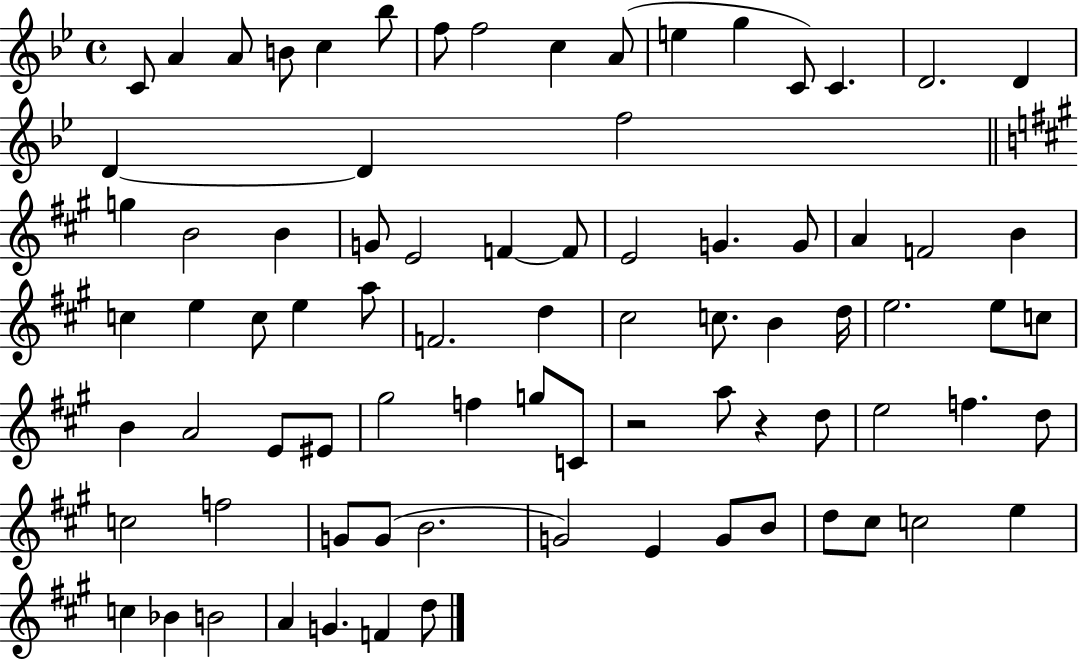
X:1
T:
M:C
L:1/8
K:Bb
C A2 A =B c2 _b | f f4 c2 (A | =e2 g2 C) C3 | D6 D2 |
D2- D2 f4 ||
K:A
=g2 B4 B2 | =G E4 =F2- =F | E4 =G3 =G | A2 =F4 B2 |
=c2 e2 =c e2 a | =F6 d2 | c4 =c3/2 B2 d/2 | e6 e =c |
B2 A4 E ^E | g4 =f2 =g =C | z4 a z2 d | e4 =f3 d |
=c4 =f4 | =G (=G B6 | =G4) E2 =G B | d c =c4 e2 |
=c2 _B2 =B4 | A2 =G3 =F2 d |]